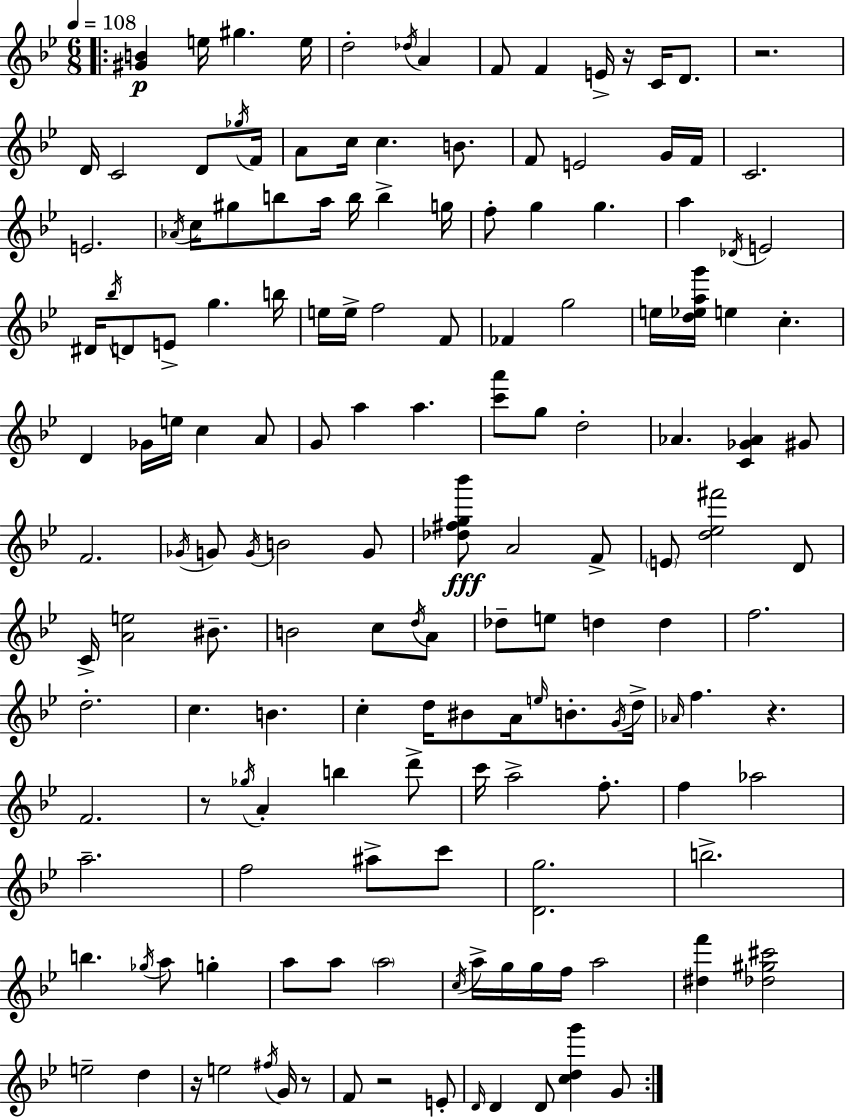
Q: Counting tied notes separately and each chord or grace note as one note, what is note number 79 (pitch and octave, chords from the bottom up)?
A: A4